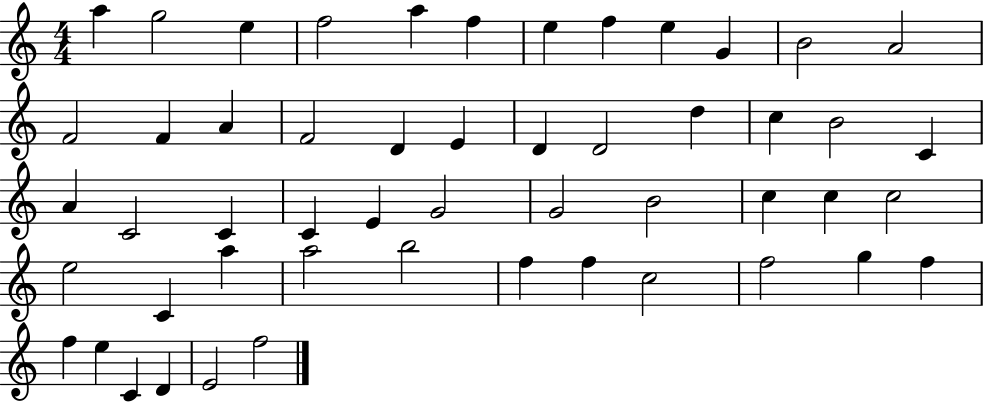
A5/q G5/h E5/q F5/h A5/q F5/q E5/q F5/q E5/q G4/q B4/h A4/h F4/h F4/q A4/q F4/h D4/q E4/q D4/q D4/h D5/q C5/q B4/h C4/q A4/q C4/h C4/q C4/q E4/q G4/h G4/h B4/h C5/q C5/q C5/h E5/h C4/q A5/q A5/h B5/h F5/q F5/q C5/h F5/h G5/q F5/q F5/q E5/q C4/q D4/q E4/h F5/h